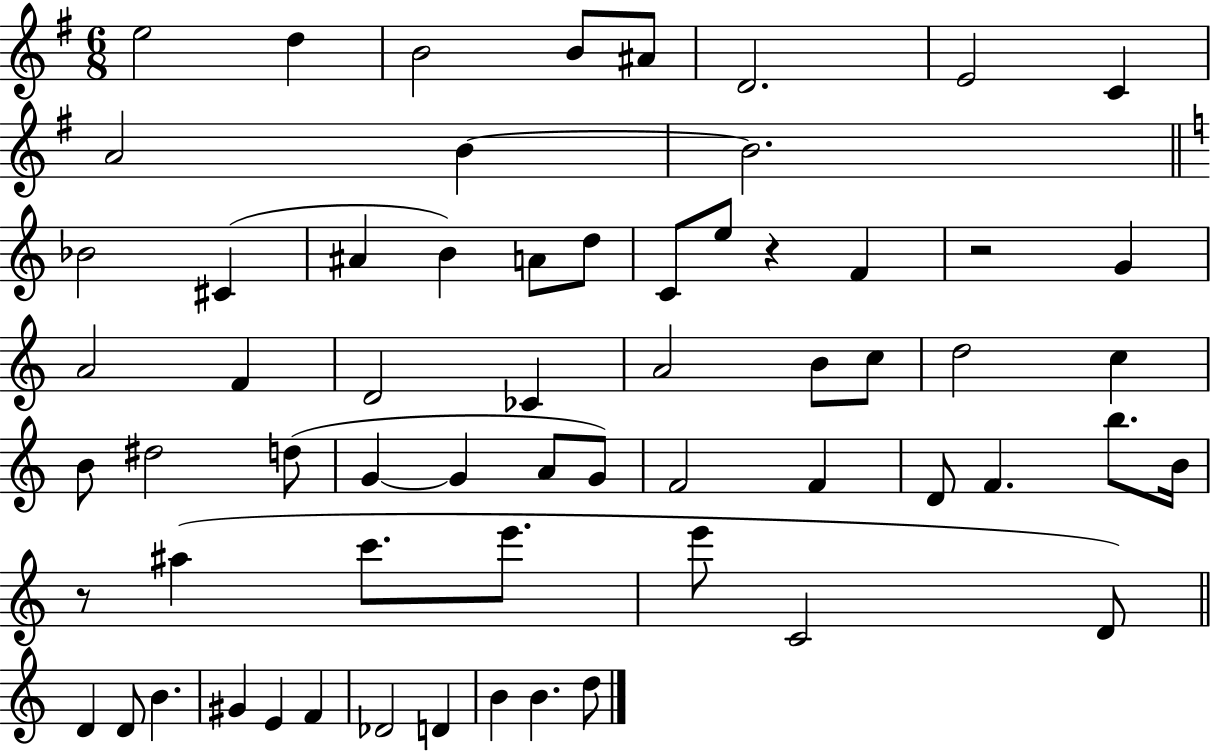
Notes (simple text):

E5/h D5/q B4/h B4/e A#4/e D4/h. E4/h C4/q A4/h B4/q B4/h. Bb4/h C#4/q A#4/q B4/q A4/e D5/e C4/e E5/e R/q F4/q R/h G4/q A4/h F4/q D4/h Cb4/q A4/h B4/e C5/e D5/h C5/q B4/e D#5/h D5/e G4/q G4/q A4/e G4/e F4/h F4/q D4/e F4/q. B5/e. B4/s R/e A#5/q C6/e. E6/e. E6/e C4/h D4/e D4/q D4/e B4/q. G#4/q E4/q F4/q Db4/h D4/q B4/q B4/q. D5/e